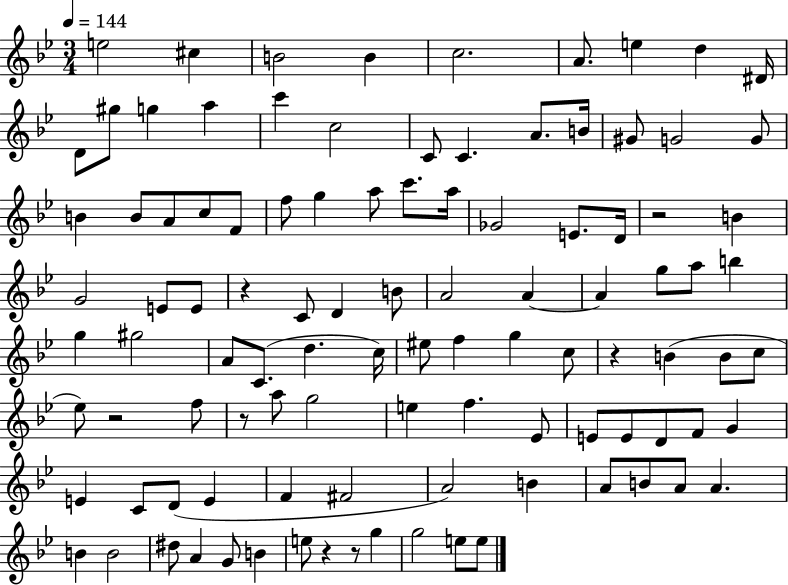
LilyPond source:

{
  \clef treble
  \numericTimeSignature
  \time 3/4
  \key bes \major
  \tempo 4 = 144
  e''2 cis''4 | b'2 b'4 | c''2. | a'8. e''4 d''4 dis'16 | \break d'8 gis''8 g''4 a''4 | c'''4 c''2 | c'8 c'4. a'8. b'16 | gis'8 g'2 g'8 | \break b'4 b'8 a'8 c''8 f'8 | f''8 g''4 a''8 c'''8. a''16 | ges'2 e'8. d'16 | r2 b'4 | \break g'2 e'8 e'8 | r4 c'8 d'4 b'8 | a'2 a'4~ | a'4 g''8 a''8 b''4 | \break g''4 gis''2 | a'8 c'8.( d''4. c''16) | eis''8 f''4 g''4 c''8 | r4 b'4( b'8 c''8 | \break ees''8) r2 f''8 | r8 a''8 g''2 | e''4 f''4. ees'8 | e'8 e'8 d'8 f'8 g'4 | \break e'4 c'8 d'8( e'4 | f'4 fis'2 | a'2) b'4 | a'8 b'8 a'8 a'4. | \break b'4 b'2 | dis''8 a'4 g'8 b'4 | e''8 r4 r8 g''4 | g''2 e''8 e''8 | \break \bar "|."
}